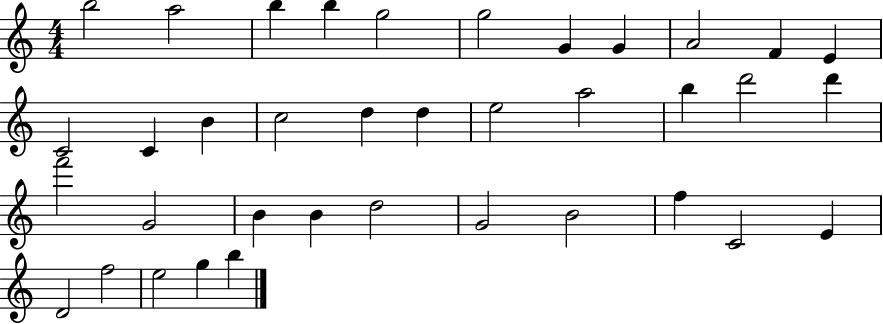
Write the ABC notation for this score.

X:1
T:
M:4/4
L:1/8
K:C
b4 a4 | b2 b2 g4 | g4 G2 G2 | A4 F2 E2 |
C4 C2 B2 | c4 d2 d2 | e4 a4 | b2 d'4 d'2 |
f'4 G4 | B2 B2 d4 | G4 B4 | f2 C4 E2 |
D4 f4 | e4 g2 b2 |]